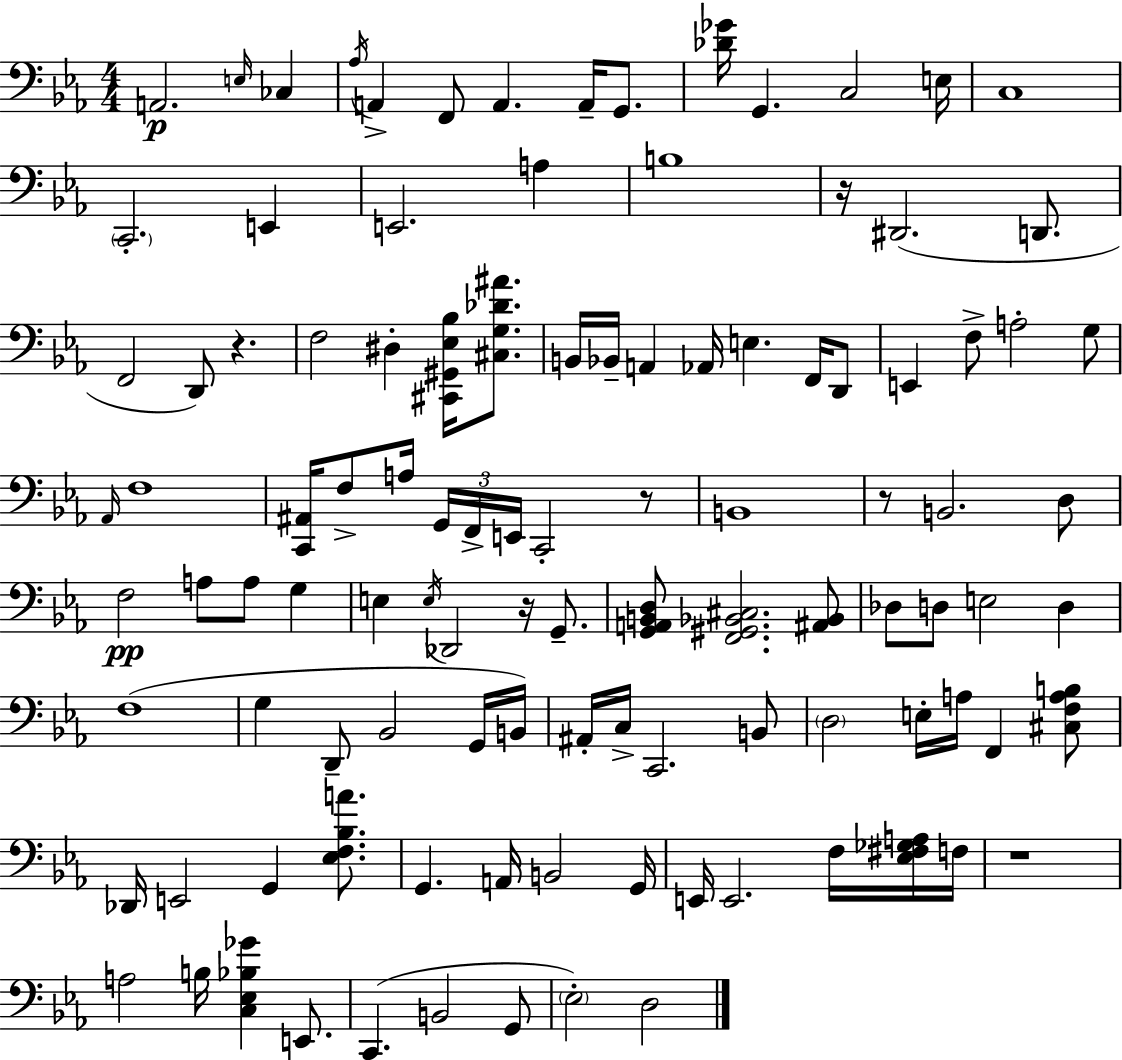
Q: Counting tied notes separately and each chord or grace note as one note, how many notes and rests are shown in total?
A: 108